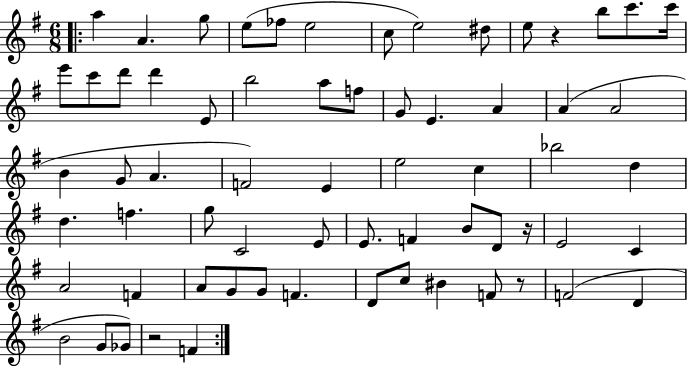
{
  \clef treble
  \numericTimeSignature
  \time 6/8
  \key g \major
  \repeat volta 2 { \bar ".|:" a''4 a'4. g''8 | e''8( fes''8 e''2 | c''8 e''2) dis''8 | e''8 r4 b''8 c'''8. c'''16 | \break e'''8 c'''8 d'''8 d'''4 e'8 | b''2 a''8 f''8 | g'8 e'4. a'4 | a'4( a'2 | \break b'4 g'8 a'4. | f'2) e'4 | e''2 c''4 | bes''2 d''4 | \break d''4. f''4. | g''8 c'2 e'8 | e'8. f'4 b'8 d'8 r16 | e'2 c'4 | \break a'2 f'4 | a'8 g'8 g'8 f'4. | d'8 c''8 bis'4 f'8 r8 | f'2( d'4 | \break b'2 g'8 ges'8) | r2 f'4 | }
}